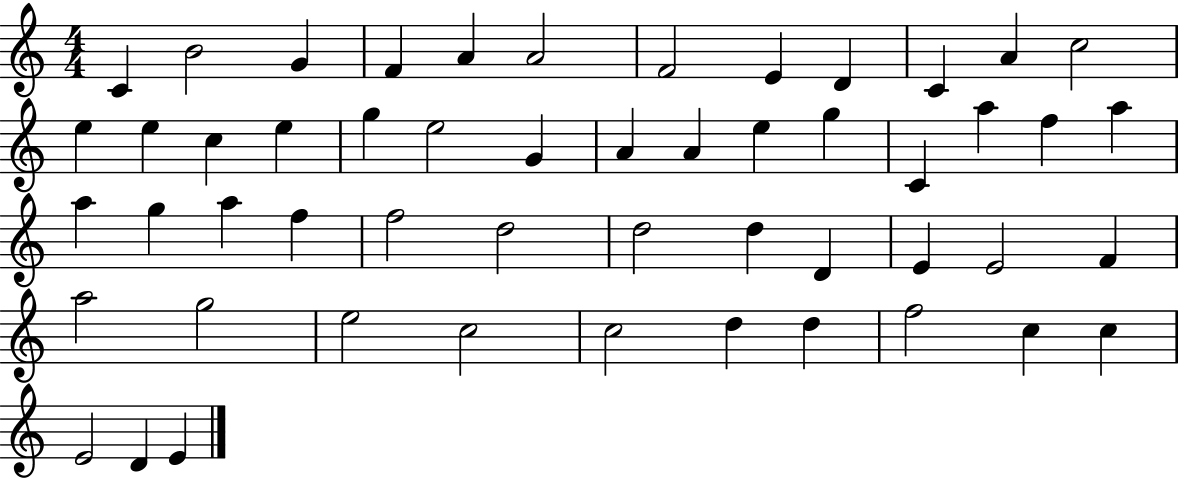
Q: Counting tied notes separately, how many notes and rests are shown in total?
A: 52